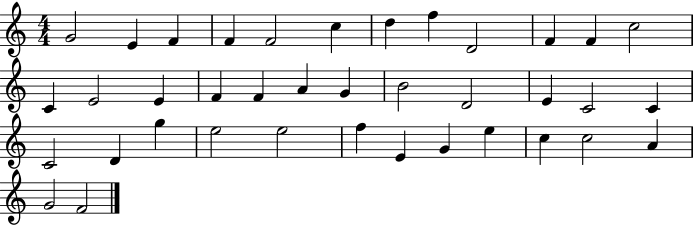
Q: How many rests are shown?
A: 0